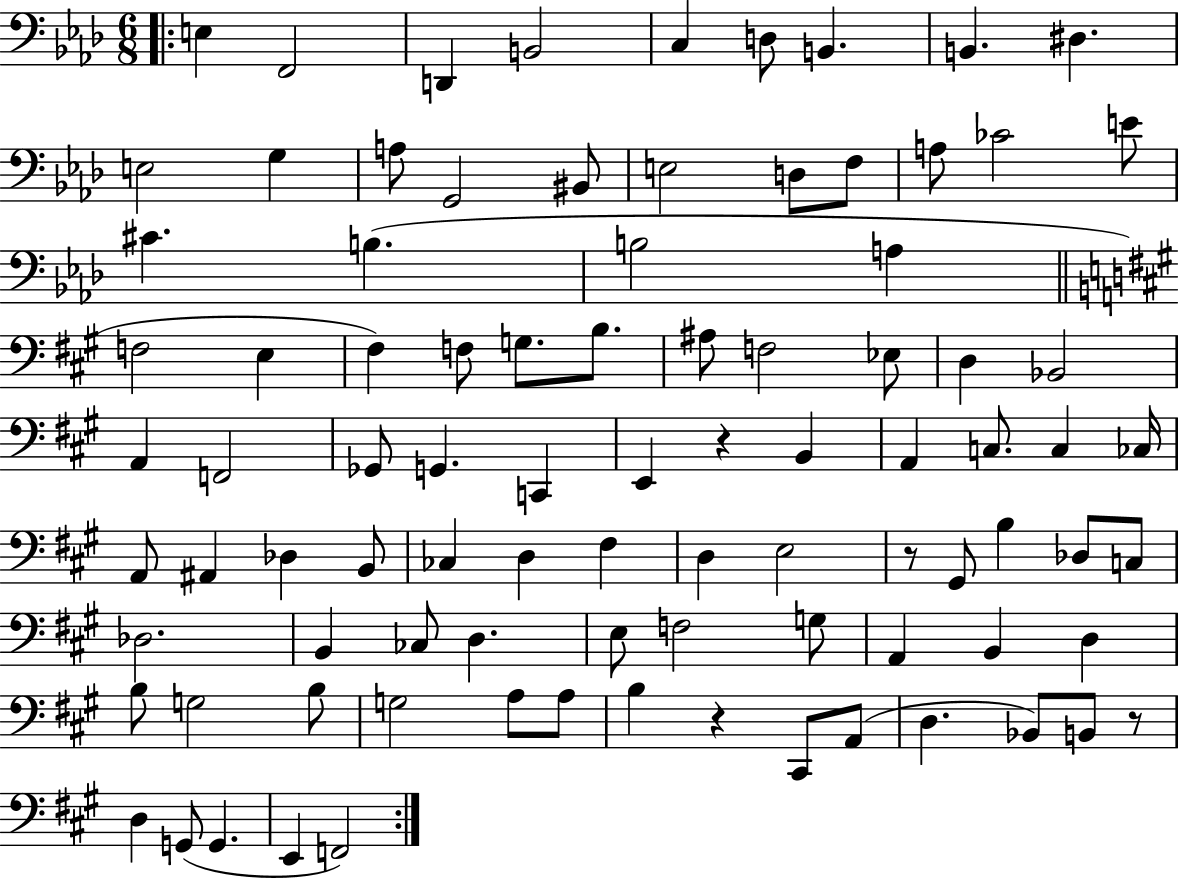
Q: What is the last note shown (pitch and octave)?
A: F2